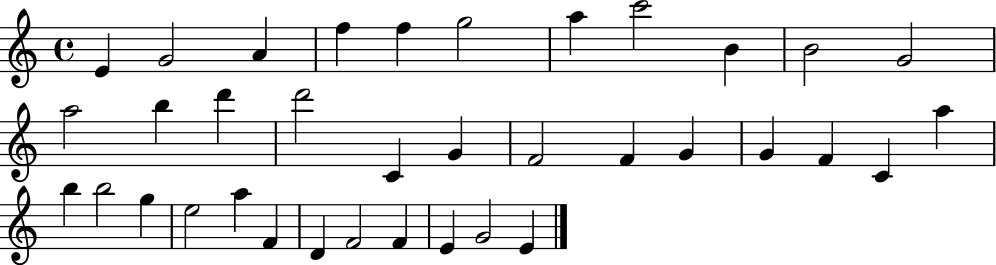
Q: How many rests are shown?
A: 0